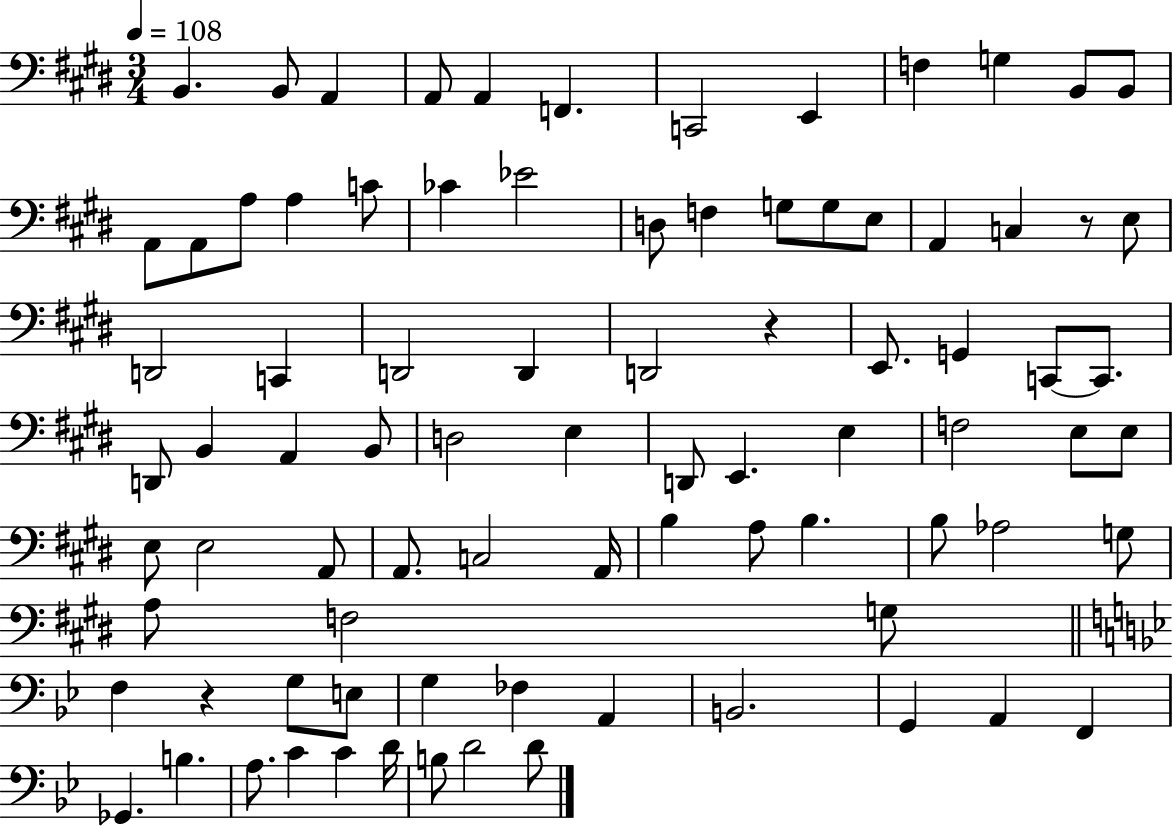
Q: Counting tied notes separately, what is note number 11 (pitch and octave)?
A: B2